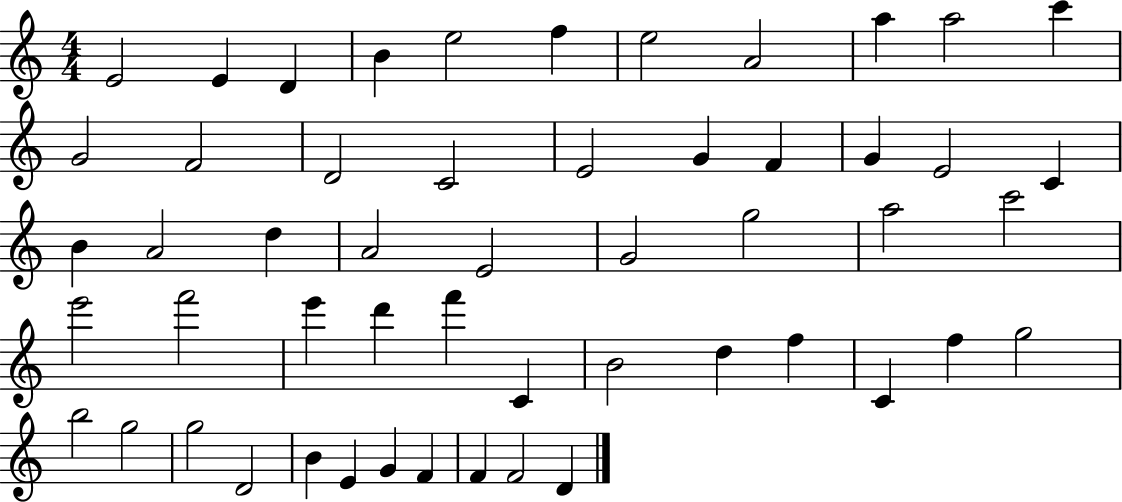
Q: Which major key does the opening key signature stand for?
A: C major